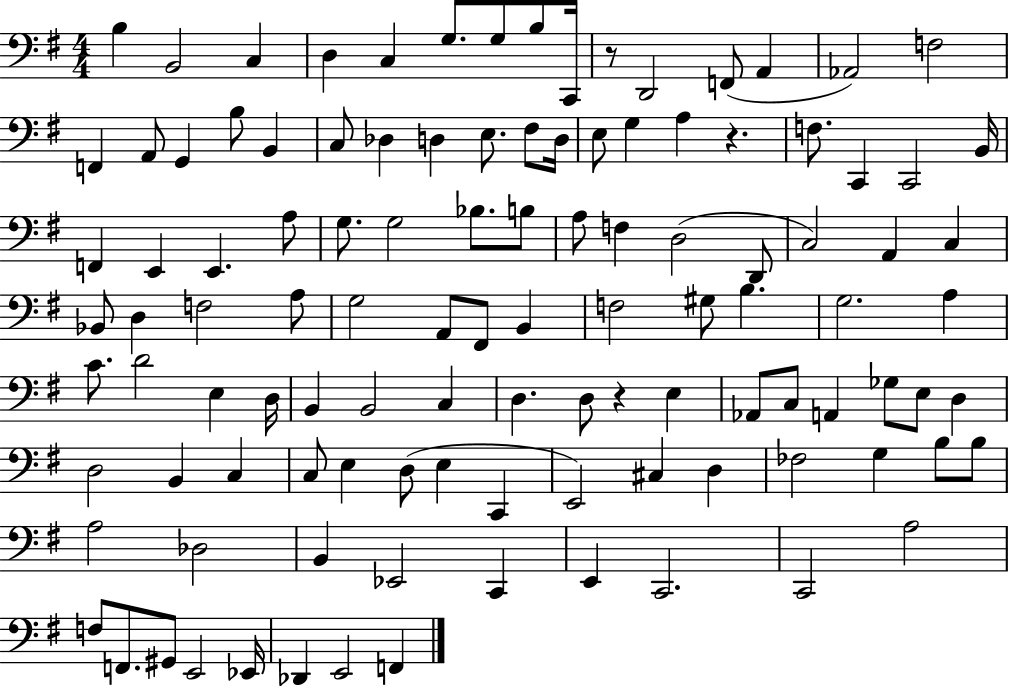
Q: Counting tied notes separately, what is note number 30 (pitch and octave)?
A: C2